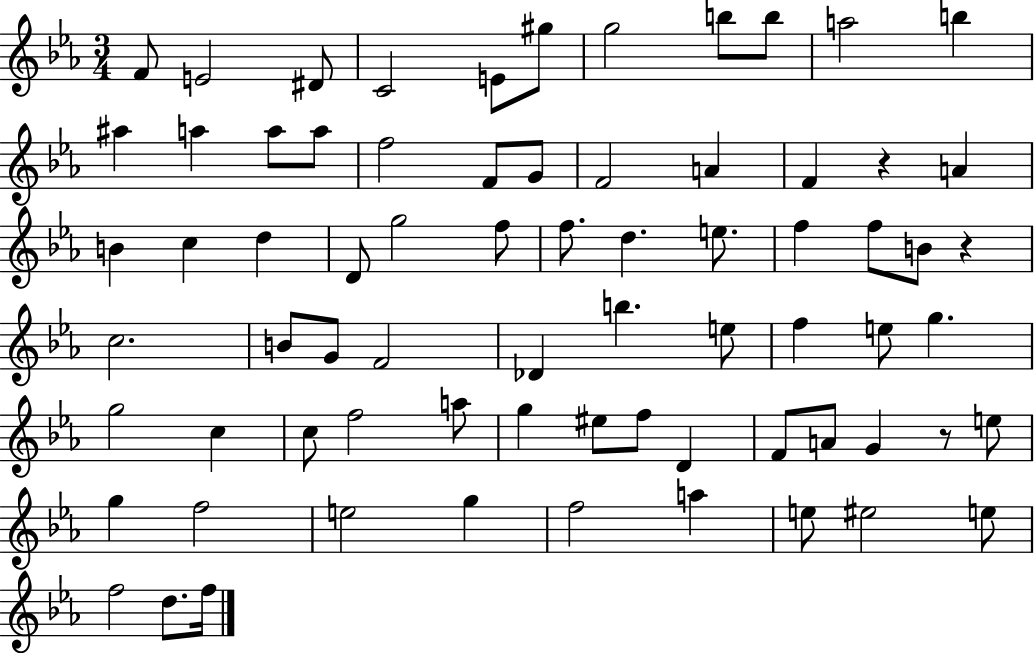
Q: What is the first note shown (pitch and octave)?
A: F4